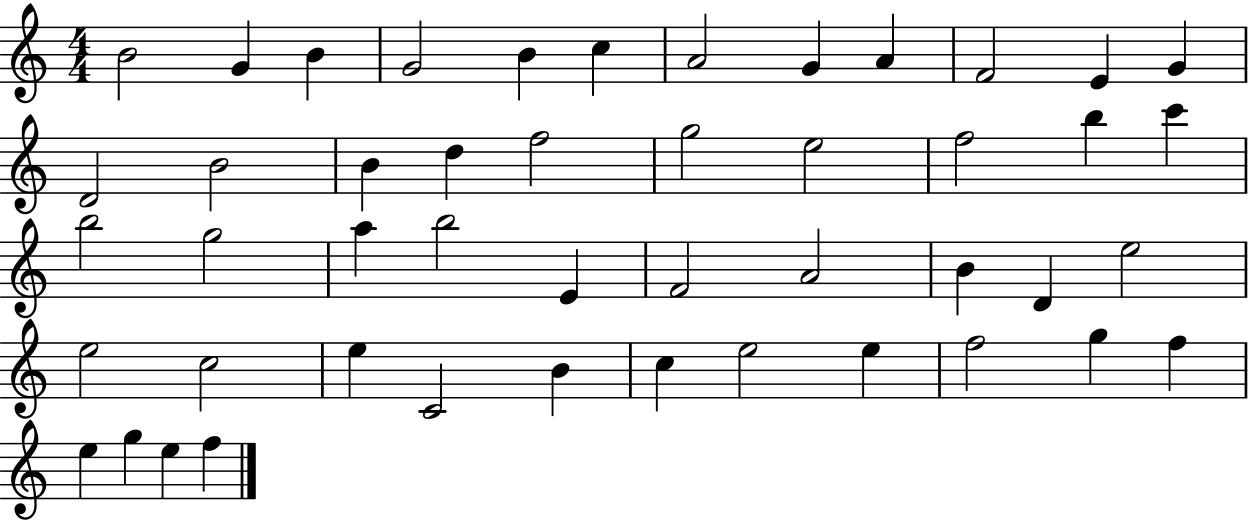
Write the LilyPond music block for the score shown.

{
  \clef treble
  \numericTimeSignature
  \time 4/4
  \key c \major
  b'2 g'4 b'4 | g'2 b'4 c''4 | a'2 g'4 a'4 | f'2 e'4 g'4 | \break d'2 b'2 | b'4 d''4 f''2 | g''2 e''2 | f''2 b''4 c'''4 | \break b''2 g''2 | a''4 b''2 e'4 | f'2 a'2 | b'4 d'4 e''2 | \break e''2 c''2 | e''4 c'2 b'4 | c''4 e''2 e''4 | f''2 g''4 f''4 | \break e''4 g''4 e''4 f''4 | \bar "|."
}